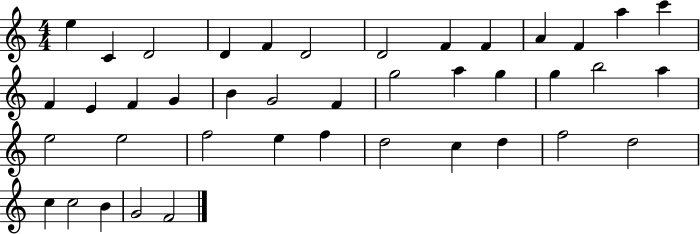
{
  \clef treble
  \numericTimeSignature
  \time 4/4
  \key c \major
  e''4 c'4 d'2 | d'4 f'4 d'2 | d'2 f'4 f'4 | a'4 f'4 a''4 c'''4 | \break f'4 e'4 f'4 g'4 | b'4 g'2 f'4 | g''2 a''4 g''4 | g''4 b''2 a''4 | \break e''2 e''2 | f''2 e''4 f''4 | d''2 c''4 d''4 | f''2 d''2 | \break c''4 c''2 b'4 | g'2 f'2 | \bar "|."
}